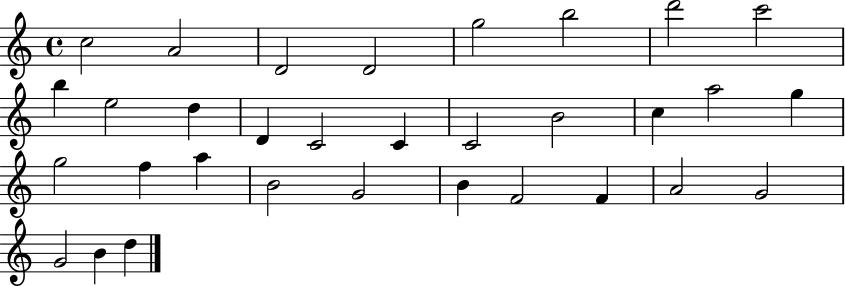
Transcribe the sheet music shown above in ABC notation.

X:1
T:
M:C
L:1/8
K:C
c4 A4 | D4 D4 | g4 b4 | d'4 c'4 |
b2 e4 d2 | D2 C4 C2 | C4 B4 | c2 a4 g2 |
g4 f2 a2 | B4 G4 | B2 F4 F2 | A4 G4 |
G4 B2 d2 |]